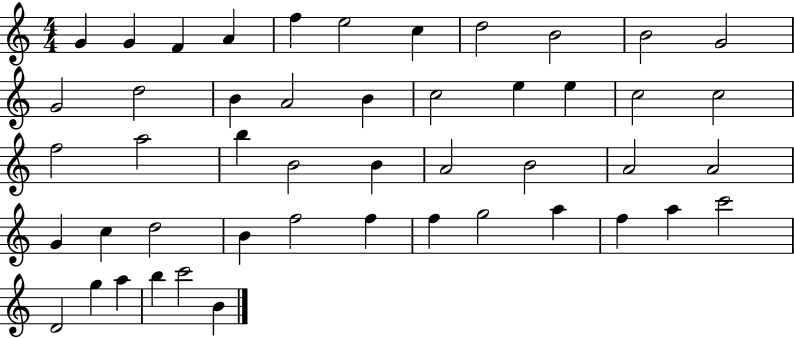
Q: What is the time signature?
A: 4/4